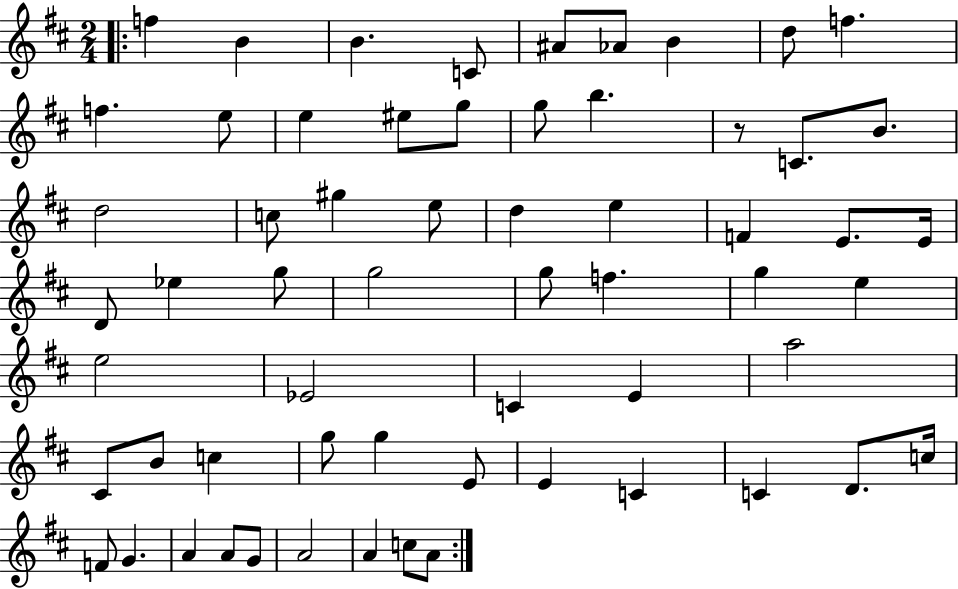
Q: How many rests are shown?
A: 1